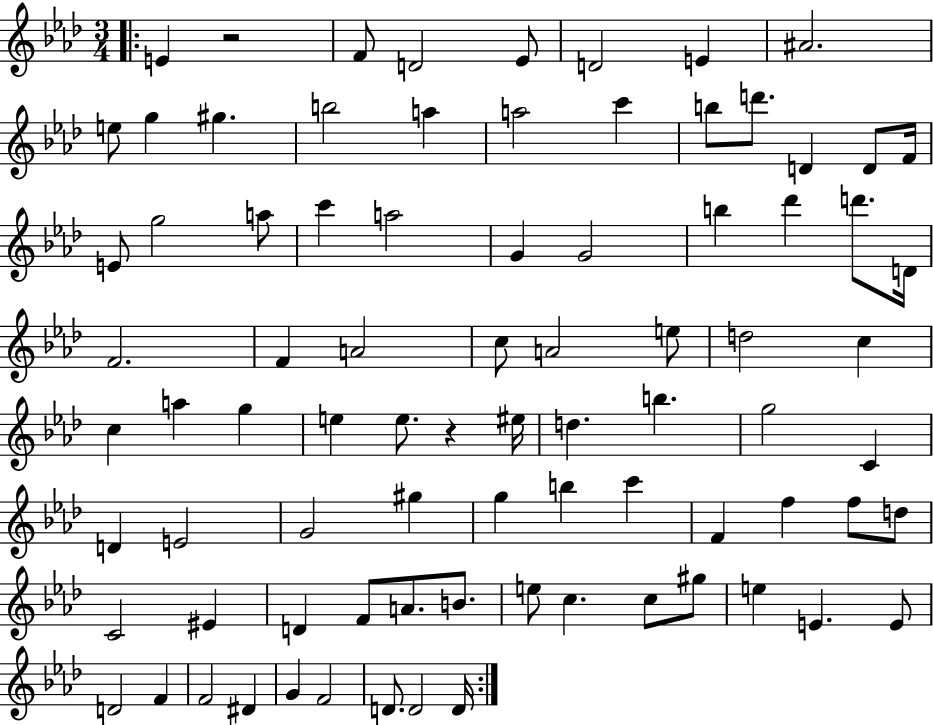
{
  \clef treble
  \numericTimeSignature
  \time 3/4
  \key aes \major
  \repeat volta 2 { \bar ".|:" e'4 r2 | f'8 d'2 ees'8 | d'2 e'4 | ais'2. | \break e''8 g''4 gis''4. | b''2 a''4 | a''2 c'''4 | b''8 d'''8. d'4 d'8 f'16 | \break e'8 g''2 a''8 | c'''4 a''2 | g'4 g'2 | b''4 des'''4 d'''8. d'16 | \break f'2. | f'4 a'2 | c''8 a'2 e''8 | d''2 c''4 | \break c''4 a''4 g''4 | e''4 e''8. r4 eis''16 | d''4. b''4. | g''2 c'4 | \break d'4 e'2 | g'2 gis''4 | g''4 b''4 c'''4 | f'4 f''4 f''8 d''8 | \break c'2 eis'4 | d'4 f'8 a'8. b'8. | e''8 c''4. c''8 gis''8 | e''4 e'4. e'8 | \break d'2 f'4 | f'2 dis'4 | g'4 f'2 | d'8. d'2 d'16 | \break }
}